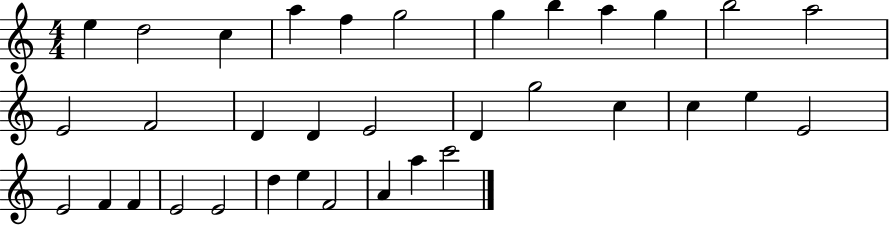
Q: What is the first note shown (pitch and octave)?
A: E5